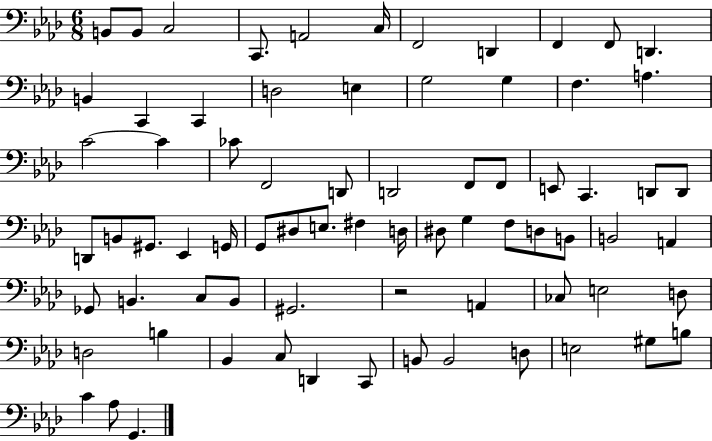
X:1
T:
M:6/8
L:1/8
K:Ab clef=bass
=B,, =B,, C,4 | C,,3/2 =A,,4 C,/2 | F,,4 =D,,2 | F,,2 F,, =D,,3 |
=B,,2 C,,2 C,,2 | =D,4 =E,2 | G,4 G,2 | F,3 =A,3 |
C4- C2 | _C F,,4 =D,, | =D,,4 F,, F,, | =E,, C,,3 =D,, =D,, |
=D,, =B,, ^G,,3/2 E,,2 =G,,/2 | G,, ^D, =E,3/2 ^F,2 =D,/2 | ^D, G,2 F, =D, =B,, | =B,,4 =A,,2 |
_G,, =B,,3 C, =B,, | ^G,,6 | z4 =A,,2 | _C, =E,4 =D, |
=D,4 =B,2 | B,,2 C, =D,,2 C,, | =B,, =B,,4 =D, | =E,4 ^G, =B, |
C2 A, G,,3 |]